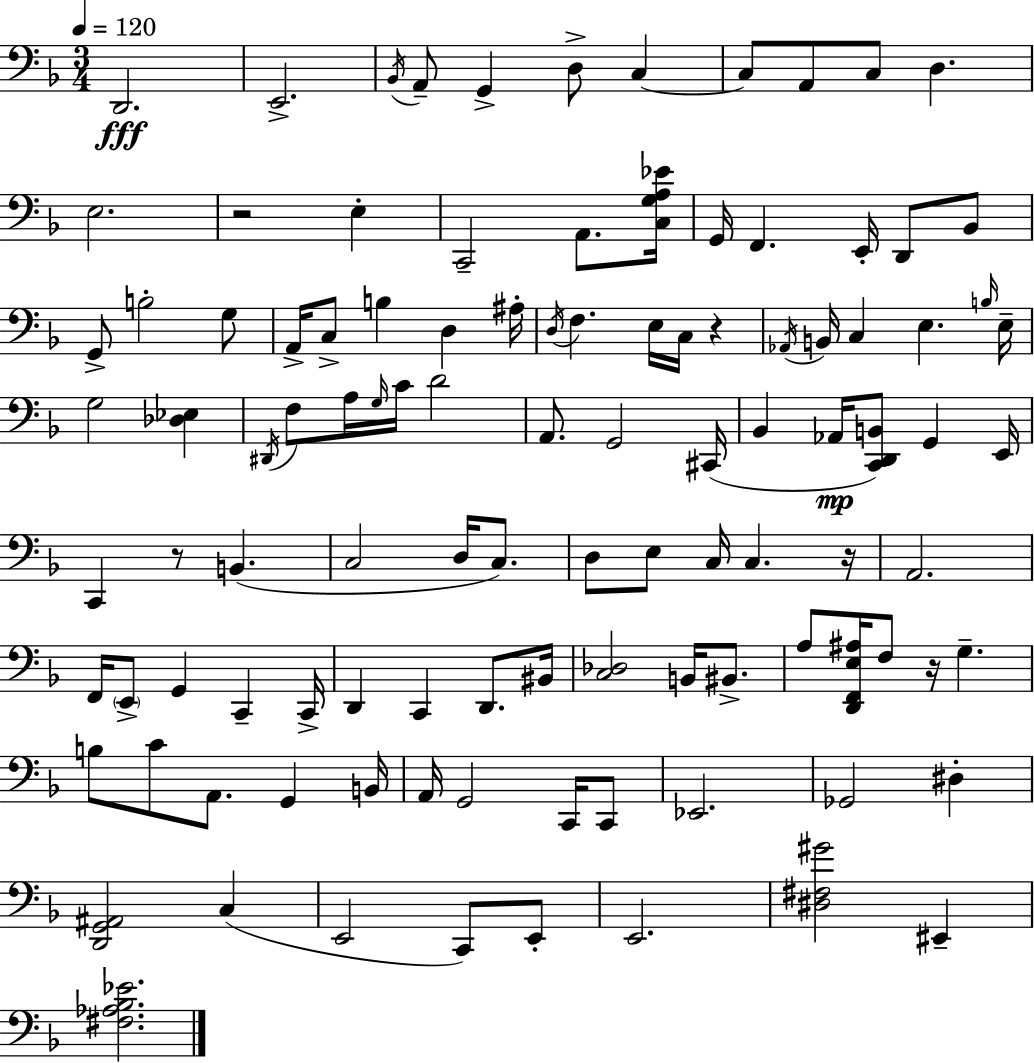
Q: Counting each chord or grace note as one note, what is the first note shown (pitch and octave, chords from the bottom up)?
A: D2